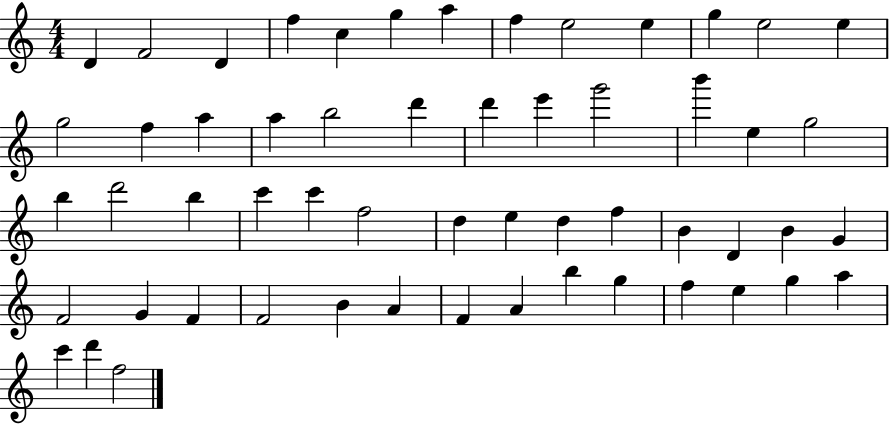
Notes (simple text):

D4/q F4/h D4/q F5/q C5/q G5/q A5/q F5/q E5/h E5/q G5/q E5/h E5/q G5/h F5/q A5/q A5/q B5/h D6/q D6/q E6/q G6/h B6/q E5/q G5/h B5/q D6/h B5/q C6/q C6/q F5/h D5/q E5/q D5/q F5/q B4/q D4/q B4/q G4/q F4/h G4/q F4/q F4/h B4/q A4/q F4/q A4/q B5/q G5/q F5/q E5/q G5/q A5/q C6/q D6/q F5/h